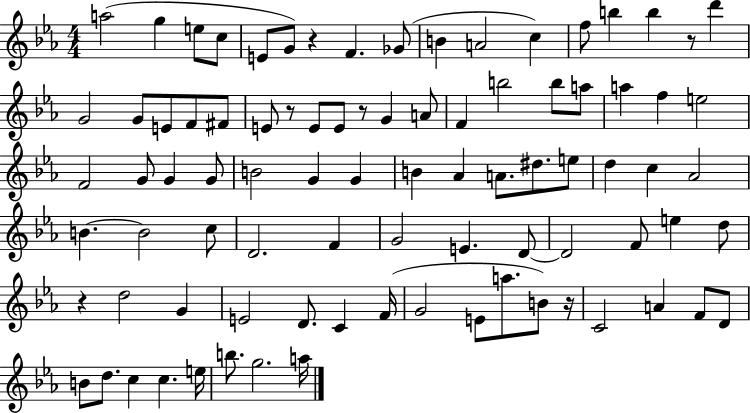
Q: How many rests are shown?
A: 6